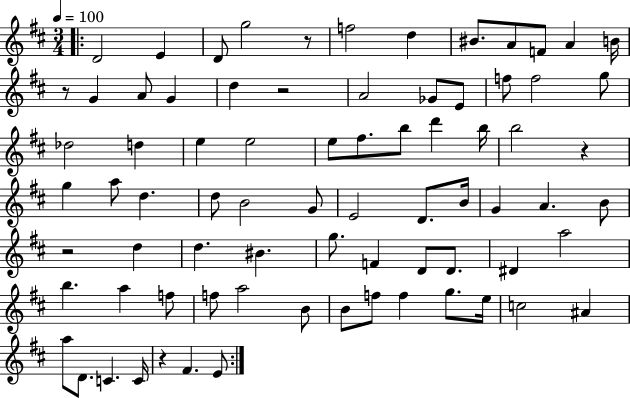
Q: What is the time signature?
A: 3/4